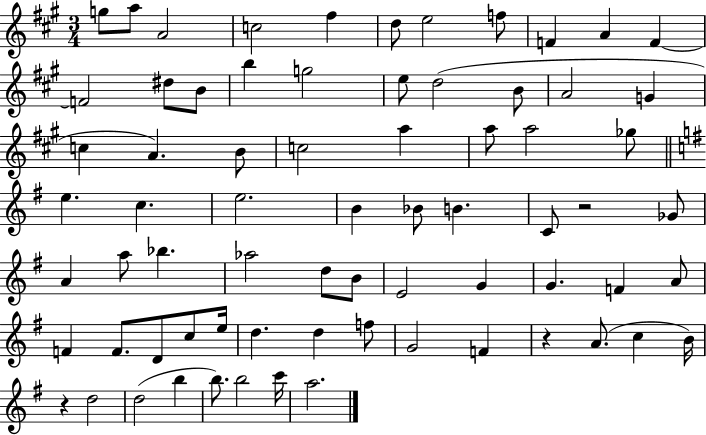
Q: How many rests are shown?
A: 3